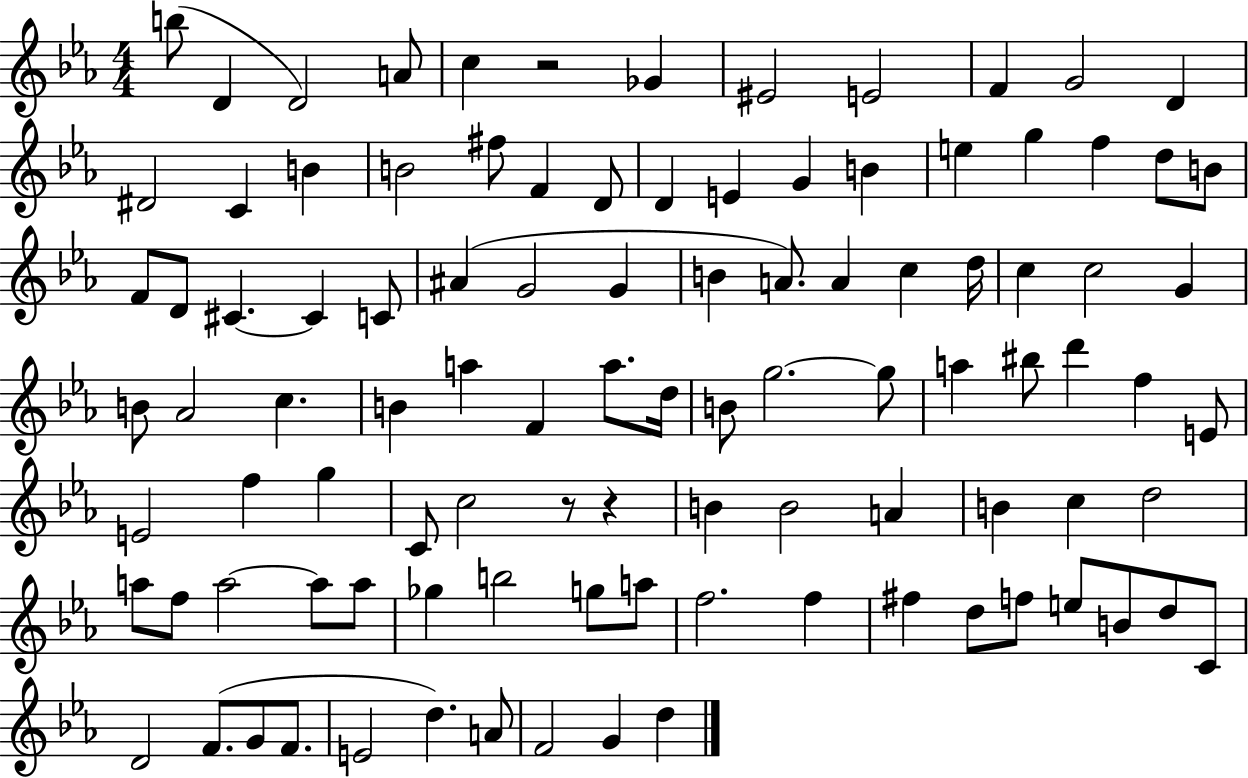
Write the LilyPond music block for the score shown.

{
  \clef treble
  \numericTimeSignature
  \time 4/4
  \key ees \major
  b''8( d'4 d'2) a'8 | c''4 r2 ges'4 | eis'2 e'2 | f'4 g'2 d'4 | \break dis'2 c'4 b'4 | b'2 fis''8 f'4 d'8 | d'4 e'4 g'4 b'4 | e''4 g''4 f''4 d''8 b'8 | \break f'8 d'8 cis'4.~ cis'4 c'8 | ais'4( g'2 g'4 | b'4 a'8.) a'4 c''4 d''16 | c''4 c''2 g'4 | \break b'8 aes'2 c''4. | b'4 a''4 f'4 a''8. d''16 | b'8 g''2.~ g''8 | a''4 bis''8 d'''4 f''4 e'8 | \break e'2 f''4 g''4 | c'8 c''2 r8 r4 | b'4 b'2 a'4 | b'4 c''4 d''2 | \break a''8 f''8 a''2~ a''8 a''8 | ges''4 b''2 g''8 a''8 | f''2. f''4 | fis''4 d''8 f''8 e''8 b'8 d''8 c'8 | \break d'2 f'8.( g'8 f'8. | e'2 d''4.) a'8 | f'2 g'4 d''4 | \bar "|."
}